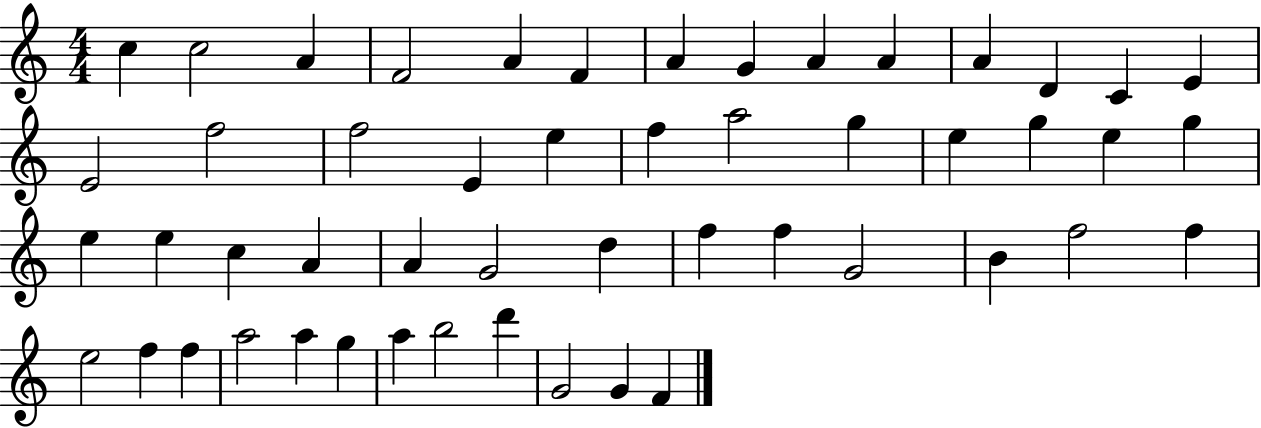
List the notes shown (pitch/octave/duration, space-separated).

C5/q C5/h A4/q F4/h A4/q F4/q A4/q G4/q A4/q A4/q A4/q D4/q C4/q E4/q E4/h F5/h F5/h E4/q E5/q F5/q A5/h G5/q E5/q G5/q E5/q G5/q E5/q E5/q C5/q A4/q A4/q G4/h D5/q F5/q F5/q G4/h B4/q F5/h F5/q E5/h F5/q F5/q A5/h A5/q G5/q A5/q B5/h D6/q G4/h G4/q F4/q